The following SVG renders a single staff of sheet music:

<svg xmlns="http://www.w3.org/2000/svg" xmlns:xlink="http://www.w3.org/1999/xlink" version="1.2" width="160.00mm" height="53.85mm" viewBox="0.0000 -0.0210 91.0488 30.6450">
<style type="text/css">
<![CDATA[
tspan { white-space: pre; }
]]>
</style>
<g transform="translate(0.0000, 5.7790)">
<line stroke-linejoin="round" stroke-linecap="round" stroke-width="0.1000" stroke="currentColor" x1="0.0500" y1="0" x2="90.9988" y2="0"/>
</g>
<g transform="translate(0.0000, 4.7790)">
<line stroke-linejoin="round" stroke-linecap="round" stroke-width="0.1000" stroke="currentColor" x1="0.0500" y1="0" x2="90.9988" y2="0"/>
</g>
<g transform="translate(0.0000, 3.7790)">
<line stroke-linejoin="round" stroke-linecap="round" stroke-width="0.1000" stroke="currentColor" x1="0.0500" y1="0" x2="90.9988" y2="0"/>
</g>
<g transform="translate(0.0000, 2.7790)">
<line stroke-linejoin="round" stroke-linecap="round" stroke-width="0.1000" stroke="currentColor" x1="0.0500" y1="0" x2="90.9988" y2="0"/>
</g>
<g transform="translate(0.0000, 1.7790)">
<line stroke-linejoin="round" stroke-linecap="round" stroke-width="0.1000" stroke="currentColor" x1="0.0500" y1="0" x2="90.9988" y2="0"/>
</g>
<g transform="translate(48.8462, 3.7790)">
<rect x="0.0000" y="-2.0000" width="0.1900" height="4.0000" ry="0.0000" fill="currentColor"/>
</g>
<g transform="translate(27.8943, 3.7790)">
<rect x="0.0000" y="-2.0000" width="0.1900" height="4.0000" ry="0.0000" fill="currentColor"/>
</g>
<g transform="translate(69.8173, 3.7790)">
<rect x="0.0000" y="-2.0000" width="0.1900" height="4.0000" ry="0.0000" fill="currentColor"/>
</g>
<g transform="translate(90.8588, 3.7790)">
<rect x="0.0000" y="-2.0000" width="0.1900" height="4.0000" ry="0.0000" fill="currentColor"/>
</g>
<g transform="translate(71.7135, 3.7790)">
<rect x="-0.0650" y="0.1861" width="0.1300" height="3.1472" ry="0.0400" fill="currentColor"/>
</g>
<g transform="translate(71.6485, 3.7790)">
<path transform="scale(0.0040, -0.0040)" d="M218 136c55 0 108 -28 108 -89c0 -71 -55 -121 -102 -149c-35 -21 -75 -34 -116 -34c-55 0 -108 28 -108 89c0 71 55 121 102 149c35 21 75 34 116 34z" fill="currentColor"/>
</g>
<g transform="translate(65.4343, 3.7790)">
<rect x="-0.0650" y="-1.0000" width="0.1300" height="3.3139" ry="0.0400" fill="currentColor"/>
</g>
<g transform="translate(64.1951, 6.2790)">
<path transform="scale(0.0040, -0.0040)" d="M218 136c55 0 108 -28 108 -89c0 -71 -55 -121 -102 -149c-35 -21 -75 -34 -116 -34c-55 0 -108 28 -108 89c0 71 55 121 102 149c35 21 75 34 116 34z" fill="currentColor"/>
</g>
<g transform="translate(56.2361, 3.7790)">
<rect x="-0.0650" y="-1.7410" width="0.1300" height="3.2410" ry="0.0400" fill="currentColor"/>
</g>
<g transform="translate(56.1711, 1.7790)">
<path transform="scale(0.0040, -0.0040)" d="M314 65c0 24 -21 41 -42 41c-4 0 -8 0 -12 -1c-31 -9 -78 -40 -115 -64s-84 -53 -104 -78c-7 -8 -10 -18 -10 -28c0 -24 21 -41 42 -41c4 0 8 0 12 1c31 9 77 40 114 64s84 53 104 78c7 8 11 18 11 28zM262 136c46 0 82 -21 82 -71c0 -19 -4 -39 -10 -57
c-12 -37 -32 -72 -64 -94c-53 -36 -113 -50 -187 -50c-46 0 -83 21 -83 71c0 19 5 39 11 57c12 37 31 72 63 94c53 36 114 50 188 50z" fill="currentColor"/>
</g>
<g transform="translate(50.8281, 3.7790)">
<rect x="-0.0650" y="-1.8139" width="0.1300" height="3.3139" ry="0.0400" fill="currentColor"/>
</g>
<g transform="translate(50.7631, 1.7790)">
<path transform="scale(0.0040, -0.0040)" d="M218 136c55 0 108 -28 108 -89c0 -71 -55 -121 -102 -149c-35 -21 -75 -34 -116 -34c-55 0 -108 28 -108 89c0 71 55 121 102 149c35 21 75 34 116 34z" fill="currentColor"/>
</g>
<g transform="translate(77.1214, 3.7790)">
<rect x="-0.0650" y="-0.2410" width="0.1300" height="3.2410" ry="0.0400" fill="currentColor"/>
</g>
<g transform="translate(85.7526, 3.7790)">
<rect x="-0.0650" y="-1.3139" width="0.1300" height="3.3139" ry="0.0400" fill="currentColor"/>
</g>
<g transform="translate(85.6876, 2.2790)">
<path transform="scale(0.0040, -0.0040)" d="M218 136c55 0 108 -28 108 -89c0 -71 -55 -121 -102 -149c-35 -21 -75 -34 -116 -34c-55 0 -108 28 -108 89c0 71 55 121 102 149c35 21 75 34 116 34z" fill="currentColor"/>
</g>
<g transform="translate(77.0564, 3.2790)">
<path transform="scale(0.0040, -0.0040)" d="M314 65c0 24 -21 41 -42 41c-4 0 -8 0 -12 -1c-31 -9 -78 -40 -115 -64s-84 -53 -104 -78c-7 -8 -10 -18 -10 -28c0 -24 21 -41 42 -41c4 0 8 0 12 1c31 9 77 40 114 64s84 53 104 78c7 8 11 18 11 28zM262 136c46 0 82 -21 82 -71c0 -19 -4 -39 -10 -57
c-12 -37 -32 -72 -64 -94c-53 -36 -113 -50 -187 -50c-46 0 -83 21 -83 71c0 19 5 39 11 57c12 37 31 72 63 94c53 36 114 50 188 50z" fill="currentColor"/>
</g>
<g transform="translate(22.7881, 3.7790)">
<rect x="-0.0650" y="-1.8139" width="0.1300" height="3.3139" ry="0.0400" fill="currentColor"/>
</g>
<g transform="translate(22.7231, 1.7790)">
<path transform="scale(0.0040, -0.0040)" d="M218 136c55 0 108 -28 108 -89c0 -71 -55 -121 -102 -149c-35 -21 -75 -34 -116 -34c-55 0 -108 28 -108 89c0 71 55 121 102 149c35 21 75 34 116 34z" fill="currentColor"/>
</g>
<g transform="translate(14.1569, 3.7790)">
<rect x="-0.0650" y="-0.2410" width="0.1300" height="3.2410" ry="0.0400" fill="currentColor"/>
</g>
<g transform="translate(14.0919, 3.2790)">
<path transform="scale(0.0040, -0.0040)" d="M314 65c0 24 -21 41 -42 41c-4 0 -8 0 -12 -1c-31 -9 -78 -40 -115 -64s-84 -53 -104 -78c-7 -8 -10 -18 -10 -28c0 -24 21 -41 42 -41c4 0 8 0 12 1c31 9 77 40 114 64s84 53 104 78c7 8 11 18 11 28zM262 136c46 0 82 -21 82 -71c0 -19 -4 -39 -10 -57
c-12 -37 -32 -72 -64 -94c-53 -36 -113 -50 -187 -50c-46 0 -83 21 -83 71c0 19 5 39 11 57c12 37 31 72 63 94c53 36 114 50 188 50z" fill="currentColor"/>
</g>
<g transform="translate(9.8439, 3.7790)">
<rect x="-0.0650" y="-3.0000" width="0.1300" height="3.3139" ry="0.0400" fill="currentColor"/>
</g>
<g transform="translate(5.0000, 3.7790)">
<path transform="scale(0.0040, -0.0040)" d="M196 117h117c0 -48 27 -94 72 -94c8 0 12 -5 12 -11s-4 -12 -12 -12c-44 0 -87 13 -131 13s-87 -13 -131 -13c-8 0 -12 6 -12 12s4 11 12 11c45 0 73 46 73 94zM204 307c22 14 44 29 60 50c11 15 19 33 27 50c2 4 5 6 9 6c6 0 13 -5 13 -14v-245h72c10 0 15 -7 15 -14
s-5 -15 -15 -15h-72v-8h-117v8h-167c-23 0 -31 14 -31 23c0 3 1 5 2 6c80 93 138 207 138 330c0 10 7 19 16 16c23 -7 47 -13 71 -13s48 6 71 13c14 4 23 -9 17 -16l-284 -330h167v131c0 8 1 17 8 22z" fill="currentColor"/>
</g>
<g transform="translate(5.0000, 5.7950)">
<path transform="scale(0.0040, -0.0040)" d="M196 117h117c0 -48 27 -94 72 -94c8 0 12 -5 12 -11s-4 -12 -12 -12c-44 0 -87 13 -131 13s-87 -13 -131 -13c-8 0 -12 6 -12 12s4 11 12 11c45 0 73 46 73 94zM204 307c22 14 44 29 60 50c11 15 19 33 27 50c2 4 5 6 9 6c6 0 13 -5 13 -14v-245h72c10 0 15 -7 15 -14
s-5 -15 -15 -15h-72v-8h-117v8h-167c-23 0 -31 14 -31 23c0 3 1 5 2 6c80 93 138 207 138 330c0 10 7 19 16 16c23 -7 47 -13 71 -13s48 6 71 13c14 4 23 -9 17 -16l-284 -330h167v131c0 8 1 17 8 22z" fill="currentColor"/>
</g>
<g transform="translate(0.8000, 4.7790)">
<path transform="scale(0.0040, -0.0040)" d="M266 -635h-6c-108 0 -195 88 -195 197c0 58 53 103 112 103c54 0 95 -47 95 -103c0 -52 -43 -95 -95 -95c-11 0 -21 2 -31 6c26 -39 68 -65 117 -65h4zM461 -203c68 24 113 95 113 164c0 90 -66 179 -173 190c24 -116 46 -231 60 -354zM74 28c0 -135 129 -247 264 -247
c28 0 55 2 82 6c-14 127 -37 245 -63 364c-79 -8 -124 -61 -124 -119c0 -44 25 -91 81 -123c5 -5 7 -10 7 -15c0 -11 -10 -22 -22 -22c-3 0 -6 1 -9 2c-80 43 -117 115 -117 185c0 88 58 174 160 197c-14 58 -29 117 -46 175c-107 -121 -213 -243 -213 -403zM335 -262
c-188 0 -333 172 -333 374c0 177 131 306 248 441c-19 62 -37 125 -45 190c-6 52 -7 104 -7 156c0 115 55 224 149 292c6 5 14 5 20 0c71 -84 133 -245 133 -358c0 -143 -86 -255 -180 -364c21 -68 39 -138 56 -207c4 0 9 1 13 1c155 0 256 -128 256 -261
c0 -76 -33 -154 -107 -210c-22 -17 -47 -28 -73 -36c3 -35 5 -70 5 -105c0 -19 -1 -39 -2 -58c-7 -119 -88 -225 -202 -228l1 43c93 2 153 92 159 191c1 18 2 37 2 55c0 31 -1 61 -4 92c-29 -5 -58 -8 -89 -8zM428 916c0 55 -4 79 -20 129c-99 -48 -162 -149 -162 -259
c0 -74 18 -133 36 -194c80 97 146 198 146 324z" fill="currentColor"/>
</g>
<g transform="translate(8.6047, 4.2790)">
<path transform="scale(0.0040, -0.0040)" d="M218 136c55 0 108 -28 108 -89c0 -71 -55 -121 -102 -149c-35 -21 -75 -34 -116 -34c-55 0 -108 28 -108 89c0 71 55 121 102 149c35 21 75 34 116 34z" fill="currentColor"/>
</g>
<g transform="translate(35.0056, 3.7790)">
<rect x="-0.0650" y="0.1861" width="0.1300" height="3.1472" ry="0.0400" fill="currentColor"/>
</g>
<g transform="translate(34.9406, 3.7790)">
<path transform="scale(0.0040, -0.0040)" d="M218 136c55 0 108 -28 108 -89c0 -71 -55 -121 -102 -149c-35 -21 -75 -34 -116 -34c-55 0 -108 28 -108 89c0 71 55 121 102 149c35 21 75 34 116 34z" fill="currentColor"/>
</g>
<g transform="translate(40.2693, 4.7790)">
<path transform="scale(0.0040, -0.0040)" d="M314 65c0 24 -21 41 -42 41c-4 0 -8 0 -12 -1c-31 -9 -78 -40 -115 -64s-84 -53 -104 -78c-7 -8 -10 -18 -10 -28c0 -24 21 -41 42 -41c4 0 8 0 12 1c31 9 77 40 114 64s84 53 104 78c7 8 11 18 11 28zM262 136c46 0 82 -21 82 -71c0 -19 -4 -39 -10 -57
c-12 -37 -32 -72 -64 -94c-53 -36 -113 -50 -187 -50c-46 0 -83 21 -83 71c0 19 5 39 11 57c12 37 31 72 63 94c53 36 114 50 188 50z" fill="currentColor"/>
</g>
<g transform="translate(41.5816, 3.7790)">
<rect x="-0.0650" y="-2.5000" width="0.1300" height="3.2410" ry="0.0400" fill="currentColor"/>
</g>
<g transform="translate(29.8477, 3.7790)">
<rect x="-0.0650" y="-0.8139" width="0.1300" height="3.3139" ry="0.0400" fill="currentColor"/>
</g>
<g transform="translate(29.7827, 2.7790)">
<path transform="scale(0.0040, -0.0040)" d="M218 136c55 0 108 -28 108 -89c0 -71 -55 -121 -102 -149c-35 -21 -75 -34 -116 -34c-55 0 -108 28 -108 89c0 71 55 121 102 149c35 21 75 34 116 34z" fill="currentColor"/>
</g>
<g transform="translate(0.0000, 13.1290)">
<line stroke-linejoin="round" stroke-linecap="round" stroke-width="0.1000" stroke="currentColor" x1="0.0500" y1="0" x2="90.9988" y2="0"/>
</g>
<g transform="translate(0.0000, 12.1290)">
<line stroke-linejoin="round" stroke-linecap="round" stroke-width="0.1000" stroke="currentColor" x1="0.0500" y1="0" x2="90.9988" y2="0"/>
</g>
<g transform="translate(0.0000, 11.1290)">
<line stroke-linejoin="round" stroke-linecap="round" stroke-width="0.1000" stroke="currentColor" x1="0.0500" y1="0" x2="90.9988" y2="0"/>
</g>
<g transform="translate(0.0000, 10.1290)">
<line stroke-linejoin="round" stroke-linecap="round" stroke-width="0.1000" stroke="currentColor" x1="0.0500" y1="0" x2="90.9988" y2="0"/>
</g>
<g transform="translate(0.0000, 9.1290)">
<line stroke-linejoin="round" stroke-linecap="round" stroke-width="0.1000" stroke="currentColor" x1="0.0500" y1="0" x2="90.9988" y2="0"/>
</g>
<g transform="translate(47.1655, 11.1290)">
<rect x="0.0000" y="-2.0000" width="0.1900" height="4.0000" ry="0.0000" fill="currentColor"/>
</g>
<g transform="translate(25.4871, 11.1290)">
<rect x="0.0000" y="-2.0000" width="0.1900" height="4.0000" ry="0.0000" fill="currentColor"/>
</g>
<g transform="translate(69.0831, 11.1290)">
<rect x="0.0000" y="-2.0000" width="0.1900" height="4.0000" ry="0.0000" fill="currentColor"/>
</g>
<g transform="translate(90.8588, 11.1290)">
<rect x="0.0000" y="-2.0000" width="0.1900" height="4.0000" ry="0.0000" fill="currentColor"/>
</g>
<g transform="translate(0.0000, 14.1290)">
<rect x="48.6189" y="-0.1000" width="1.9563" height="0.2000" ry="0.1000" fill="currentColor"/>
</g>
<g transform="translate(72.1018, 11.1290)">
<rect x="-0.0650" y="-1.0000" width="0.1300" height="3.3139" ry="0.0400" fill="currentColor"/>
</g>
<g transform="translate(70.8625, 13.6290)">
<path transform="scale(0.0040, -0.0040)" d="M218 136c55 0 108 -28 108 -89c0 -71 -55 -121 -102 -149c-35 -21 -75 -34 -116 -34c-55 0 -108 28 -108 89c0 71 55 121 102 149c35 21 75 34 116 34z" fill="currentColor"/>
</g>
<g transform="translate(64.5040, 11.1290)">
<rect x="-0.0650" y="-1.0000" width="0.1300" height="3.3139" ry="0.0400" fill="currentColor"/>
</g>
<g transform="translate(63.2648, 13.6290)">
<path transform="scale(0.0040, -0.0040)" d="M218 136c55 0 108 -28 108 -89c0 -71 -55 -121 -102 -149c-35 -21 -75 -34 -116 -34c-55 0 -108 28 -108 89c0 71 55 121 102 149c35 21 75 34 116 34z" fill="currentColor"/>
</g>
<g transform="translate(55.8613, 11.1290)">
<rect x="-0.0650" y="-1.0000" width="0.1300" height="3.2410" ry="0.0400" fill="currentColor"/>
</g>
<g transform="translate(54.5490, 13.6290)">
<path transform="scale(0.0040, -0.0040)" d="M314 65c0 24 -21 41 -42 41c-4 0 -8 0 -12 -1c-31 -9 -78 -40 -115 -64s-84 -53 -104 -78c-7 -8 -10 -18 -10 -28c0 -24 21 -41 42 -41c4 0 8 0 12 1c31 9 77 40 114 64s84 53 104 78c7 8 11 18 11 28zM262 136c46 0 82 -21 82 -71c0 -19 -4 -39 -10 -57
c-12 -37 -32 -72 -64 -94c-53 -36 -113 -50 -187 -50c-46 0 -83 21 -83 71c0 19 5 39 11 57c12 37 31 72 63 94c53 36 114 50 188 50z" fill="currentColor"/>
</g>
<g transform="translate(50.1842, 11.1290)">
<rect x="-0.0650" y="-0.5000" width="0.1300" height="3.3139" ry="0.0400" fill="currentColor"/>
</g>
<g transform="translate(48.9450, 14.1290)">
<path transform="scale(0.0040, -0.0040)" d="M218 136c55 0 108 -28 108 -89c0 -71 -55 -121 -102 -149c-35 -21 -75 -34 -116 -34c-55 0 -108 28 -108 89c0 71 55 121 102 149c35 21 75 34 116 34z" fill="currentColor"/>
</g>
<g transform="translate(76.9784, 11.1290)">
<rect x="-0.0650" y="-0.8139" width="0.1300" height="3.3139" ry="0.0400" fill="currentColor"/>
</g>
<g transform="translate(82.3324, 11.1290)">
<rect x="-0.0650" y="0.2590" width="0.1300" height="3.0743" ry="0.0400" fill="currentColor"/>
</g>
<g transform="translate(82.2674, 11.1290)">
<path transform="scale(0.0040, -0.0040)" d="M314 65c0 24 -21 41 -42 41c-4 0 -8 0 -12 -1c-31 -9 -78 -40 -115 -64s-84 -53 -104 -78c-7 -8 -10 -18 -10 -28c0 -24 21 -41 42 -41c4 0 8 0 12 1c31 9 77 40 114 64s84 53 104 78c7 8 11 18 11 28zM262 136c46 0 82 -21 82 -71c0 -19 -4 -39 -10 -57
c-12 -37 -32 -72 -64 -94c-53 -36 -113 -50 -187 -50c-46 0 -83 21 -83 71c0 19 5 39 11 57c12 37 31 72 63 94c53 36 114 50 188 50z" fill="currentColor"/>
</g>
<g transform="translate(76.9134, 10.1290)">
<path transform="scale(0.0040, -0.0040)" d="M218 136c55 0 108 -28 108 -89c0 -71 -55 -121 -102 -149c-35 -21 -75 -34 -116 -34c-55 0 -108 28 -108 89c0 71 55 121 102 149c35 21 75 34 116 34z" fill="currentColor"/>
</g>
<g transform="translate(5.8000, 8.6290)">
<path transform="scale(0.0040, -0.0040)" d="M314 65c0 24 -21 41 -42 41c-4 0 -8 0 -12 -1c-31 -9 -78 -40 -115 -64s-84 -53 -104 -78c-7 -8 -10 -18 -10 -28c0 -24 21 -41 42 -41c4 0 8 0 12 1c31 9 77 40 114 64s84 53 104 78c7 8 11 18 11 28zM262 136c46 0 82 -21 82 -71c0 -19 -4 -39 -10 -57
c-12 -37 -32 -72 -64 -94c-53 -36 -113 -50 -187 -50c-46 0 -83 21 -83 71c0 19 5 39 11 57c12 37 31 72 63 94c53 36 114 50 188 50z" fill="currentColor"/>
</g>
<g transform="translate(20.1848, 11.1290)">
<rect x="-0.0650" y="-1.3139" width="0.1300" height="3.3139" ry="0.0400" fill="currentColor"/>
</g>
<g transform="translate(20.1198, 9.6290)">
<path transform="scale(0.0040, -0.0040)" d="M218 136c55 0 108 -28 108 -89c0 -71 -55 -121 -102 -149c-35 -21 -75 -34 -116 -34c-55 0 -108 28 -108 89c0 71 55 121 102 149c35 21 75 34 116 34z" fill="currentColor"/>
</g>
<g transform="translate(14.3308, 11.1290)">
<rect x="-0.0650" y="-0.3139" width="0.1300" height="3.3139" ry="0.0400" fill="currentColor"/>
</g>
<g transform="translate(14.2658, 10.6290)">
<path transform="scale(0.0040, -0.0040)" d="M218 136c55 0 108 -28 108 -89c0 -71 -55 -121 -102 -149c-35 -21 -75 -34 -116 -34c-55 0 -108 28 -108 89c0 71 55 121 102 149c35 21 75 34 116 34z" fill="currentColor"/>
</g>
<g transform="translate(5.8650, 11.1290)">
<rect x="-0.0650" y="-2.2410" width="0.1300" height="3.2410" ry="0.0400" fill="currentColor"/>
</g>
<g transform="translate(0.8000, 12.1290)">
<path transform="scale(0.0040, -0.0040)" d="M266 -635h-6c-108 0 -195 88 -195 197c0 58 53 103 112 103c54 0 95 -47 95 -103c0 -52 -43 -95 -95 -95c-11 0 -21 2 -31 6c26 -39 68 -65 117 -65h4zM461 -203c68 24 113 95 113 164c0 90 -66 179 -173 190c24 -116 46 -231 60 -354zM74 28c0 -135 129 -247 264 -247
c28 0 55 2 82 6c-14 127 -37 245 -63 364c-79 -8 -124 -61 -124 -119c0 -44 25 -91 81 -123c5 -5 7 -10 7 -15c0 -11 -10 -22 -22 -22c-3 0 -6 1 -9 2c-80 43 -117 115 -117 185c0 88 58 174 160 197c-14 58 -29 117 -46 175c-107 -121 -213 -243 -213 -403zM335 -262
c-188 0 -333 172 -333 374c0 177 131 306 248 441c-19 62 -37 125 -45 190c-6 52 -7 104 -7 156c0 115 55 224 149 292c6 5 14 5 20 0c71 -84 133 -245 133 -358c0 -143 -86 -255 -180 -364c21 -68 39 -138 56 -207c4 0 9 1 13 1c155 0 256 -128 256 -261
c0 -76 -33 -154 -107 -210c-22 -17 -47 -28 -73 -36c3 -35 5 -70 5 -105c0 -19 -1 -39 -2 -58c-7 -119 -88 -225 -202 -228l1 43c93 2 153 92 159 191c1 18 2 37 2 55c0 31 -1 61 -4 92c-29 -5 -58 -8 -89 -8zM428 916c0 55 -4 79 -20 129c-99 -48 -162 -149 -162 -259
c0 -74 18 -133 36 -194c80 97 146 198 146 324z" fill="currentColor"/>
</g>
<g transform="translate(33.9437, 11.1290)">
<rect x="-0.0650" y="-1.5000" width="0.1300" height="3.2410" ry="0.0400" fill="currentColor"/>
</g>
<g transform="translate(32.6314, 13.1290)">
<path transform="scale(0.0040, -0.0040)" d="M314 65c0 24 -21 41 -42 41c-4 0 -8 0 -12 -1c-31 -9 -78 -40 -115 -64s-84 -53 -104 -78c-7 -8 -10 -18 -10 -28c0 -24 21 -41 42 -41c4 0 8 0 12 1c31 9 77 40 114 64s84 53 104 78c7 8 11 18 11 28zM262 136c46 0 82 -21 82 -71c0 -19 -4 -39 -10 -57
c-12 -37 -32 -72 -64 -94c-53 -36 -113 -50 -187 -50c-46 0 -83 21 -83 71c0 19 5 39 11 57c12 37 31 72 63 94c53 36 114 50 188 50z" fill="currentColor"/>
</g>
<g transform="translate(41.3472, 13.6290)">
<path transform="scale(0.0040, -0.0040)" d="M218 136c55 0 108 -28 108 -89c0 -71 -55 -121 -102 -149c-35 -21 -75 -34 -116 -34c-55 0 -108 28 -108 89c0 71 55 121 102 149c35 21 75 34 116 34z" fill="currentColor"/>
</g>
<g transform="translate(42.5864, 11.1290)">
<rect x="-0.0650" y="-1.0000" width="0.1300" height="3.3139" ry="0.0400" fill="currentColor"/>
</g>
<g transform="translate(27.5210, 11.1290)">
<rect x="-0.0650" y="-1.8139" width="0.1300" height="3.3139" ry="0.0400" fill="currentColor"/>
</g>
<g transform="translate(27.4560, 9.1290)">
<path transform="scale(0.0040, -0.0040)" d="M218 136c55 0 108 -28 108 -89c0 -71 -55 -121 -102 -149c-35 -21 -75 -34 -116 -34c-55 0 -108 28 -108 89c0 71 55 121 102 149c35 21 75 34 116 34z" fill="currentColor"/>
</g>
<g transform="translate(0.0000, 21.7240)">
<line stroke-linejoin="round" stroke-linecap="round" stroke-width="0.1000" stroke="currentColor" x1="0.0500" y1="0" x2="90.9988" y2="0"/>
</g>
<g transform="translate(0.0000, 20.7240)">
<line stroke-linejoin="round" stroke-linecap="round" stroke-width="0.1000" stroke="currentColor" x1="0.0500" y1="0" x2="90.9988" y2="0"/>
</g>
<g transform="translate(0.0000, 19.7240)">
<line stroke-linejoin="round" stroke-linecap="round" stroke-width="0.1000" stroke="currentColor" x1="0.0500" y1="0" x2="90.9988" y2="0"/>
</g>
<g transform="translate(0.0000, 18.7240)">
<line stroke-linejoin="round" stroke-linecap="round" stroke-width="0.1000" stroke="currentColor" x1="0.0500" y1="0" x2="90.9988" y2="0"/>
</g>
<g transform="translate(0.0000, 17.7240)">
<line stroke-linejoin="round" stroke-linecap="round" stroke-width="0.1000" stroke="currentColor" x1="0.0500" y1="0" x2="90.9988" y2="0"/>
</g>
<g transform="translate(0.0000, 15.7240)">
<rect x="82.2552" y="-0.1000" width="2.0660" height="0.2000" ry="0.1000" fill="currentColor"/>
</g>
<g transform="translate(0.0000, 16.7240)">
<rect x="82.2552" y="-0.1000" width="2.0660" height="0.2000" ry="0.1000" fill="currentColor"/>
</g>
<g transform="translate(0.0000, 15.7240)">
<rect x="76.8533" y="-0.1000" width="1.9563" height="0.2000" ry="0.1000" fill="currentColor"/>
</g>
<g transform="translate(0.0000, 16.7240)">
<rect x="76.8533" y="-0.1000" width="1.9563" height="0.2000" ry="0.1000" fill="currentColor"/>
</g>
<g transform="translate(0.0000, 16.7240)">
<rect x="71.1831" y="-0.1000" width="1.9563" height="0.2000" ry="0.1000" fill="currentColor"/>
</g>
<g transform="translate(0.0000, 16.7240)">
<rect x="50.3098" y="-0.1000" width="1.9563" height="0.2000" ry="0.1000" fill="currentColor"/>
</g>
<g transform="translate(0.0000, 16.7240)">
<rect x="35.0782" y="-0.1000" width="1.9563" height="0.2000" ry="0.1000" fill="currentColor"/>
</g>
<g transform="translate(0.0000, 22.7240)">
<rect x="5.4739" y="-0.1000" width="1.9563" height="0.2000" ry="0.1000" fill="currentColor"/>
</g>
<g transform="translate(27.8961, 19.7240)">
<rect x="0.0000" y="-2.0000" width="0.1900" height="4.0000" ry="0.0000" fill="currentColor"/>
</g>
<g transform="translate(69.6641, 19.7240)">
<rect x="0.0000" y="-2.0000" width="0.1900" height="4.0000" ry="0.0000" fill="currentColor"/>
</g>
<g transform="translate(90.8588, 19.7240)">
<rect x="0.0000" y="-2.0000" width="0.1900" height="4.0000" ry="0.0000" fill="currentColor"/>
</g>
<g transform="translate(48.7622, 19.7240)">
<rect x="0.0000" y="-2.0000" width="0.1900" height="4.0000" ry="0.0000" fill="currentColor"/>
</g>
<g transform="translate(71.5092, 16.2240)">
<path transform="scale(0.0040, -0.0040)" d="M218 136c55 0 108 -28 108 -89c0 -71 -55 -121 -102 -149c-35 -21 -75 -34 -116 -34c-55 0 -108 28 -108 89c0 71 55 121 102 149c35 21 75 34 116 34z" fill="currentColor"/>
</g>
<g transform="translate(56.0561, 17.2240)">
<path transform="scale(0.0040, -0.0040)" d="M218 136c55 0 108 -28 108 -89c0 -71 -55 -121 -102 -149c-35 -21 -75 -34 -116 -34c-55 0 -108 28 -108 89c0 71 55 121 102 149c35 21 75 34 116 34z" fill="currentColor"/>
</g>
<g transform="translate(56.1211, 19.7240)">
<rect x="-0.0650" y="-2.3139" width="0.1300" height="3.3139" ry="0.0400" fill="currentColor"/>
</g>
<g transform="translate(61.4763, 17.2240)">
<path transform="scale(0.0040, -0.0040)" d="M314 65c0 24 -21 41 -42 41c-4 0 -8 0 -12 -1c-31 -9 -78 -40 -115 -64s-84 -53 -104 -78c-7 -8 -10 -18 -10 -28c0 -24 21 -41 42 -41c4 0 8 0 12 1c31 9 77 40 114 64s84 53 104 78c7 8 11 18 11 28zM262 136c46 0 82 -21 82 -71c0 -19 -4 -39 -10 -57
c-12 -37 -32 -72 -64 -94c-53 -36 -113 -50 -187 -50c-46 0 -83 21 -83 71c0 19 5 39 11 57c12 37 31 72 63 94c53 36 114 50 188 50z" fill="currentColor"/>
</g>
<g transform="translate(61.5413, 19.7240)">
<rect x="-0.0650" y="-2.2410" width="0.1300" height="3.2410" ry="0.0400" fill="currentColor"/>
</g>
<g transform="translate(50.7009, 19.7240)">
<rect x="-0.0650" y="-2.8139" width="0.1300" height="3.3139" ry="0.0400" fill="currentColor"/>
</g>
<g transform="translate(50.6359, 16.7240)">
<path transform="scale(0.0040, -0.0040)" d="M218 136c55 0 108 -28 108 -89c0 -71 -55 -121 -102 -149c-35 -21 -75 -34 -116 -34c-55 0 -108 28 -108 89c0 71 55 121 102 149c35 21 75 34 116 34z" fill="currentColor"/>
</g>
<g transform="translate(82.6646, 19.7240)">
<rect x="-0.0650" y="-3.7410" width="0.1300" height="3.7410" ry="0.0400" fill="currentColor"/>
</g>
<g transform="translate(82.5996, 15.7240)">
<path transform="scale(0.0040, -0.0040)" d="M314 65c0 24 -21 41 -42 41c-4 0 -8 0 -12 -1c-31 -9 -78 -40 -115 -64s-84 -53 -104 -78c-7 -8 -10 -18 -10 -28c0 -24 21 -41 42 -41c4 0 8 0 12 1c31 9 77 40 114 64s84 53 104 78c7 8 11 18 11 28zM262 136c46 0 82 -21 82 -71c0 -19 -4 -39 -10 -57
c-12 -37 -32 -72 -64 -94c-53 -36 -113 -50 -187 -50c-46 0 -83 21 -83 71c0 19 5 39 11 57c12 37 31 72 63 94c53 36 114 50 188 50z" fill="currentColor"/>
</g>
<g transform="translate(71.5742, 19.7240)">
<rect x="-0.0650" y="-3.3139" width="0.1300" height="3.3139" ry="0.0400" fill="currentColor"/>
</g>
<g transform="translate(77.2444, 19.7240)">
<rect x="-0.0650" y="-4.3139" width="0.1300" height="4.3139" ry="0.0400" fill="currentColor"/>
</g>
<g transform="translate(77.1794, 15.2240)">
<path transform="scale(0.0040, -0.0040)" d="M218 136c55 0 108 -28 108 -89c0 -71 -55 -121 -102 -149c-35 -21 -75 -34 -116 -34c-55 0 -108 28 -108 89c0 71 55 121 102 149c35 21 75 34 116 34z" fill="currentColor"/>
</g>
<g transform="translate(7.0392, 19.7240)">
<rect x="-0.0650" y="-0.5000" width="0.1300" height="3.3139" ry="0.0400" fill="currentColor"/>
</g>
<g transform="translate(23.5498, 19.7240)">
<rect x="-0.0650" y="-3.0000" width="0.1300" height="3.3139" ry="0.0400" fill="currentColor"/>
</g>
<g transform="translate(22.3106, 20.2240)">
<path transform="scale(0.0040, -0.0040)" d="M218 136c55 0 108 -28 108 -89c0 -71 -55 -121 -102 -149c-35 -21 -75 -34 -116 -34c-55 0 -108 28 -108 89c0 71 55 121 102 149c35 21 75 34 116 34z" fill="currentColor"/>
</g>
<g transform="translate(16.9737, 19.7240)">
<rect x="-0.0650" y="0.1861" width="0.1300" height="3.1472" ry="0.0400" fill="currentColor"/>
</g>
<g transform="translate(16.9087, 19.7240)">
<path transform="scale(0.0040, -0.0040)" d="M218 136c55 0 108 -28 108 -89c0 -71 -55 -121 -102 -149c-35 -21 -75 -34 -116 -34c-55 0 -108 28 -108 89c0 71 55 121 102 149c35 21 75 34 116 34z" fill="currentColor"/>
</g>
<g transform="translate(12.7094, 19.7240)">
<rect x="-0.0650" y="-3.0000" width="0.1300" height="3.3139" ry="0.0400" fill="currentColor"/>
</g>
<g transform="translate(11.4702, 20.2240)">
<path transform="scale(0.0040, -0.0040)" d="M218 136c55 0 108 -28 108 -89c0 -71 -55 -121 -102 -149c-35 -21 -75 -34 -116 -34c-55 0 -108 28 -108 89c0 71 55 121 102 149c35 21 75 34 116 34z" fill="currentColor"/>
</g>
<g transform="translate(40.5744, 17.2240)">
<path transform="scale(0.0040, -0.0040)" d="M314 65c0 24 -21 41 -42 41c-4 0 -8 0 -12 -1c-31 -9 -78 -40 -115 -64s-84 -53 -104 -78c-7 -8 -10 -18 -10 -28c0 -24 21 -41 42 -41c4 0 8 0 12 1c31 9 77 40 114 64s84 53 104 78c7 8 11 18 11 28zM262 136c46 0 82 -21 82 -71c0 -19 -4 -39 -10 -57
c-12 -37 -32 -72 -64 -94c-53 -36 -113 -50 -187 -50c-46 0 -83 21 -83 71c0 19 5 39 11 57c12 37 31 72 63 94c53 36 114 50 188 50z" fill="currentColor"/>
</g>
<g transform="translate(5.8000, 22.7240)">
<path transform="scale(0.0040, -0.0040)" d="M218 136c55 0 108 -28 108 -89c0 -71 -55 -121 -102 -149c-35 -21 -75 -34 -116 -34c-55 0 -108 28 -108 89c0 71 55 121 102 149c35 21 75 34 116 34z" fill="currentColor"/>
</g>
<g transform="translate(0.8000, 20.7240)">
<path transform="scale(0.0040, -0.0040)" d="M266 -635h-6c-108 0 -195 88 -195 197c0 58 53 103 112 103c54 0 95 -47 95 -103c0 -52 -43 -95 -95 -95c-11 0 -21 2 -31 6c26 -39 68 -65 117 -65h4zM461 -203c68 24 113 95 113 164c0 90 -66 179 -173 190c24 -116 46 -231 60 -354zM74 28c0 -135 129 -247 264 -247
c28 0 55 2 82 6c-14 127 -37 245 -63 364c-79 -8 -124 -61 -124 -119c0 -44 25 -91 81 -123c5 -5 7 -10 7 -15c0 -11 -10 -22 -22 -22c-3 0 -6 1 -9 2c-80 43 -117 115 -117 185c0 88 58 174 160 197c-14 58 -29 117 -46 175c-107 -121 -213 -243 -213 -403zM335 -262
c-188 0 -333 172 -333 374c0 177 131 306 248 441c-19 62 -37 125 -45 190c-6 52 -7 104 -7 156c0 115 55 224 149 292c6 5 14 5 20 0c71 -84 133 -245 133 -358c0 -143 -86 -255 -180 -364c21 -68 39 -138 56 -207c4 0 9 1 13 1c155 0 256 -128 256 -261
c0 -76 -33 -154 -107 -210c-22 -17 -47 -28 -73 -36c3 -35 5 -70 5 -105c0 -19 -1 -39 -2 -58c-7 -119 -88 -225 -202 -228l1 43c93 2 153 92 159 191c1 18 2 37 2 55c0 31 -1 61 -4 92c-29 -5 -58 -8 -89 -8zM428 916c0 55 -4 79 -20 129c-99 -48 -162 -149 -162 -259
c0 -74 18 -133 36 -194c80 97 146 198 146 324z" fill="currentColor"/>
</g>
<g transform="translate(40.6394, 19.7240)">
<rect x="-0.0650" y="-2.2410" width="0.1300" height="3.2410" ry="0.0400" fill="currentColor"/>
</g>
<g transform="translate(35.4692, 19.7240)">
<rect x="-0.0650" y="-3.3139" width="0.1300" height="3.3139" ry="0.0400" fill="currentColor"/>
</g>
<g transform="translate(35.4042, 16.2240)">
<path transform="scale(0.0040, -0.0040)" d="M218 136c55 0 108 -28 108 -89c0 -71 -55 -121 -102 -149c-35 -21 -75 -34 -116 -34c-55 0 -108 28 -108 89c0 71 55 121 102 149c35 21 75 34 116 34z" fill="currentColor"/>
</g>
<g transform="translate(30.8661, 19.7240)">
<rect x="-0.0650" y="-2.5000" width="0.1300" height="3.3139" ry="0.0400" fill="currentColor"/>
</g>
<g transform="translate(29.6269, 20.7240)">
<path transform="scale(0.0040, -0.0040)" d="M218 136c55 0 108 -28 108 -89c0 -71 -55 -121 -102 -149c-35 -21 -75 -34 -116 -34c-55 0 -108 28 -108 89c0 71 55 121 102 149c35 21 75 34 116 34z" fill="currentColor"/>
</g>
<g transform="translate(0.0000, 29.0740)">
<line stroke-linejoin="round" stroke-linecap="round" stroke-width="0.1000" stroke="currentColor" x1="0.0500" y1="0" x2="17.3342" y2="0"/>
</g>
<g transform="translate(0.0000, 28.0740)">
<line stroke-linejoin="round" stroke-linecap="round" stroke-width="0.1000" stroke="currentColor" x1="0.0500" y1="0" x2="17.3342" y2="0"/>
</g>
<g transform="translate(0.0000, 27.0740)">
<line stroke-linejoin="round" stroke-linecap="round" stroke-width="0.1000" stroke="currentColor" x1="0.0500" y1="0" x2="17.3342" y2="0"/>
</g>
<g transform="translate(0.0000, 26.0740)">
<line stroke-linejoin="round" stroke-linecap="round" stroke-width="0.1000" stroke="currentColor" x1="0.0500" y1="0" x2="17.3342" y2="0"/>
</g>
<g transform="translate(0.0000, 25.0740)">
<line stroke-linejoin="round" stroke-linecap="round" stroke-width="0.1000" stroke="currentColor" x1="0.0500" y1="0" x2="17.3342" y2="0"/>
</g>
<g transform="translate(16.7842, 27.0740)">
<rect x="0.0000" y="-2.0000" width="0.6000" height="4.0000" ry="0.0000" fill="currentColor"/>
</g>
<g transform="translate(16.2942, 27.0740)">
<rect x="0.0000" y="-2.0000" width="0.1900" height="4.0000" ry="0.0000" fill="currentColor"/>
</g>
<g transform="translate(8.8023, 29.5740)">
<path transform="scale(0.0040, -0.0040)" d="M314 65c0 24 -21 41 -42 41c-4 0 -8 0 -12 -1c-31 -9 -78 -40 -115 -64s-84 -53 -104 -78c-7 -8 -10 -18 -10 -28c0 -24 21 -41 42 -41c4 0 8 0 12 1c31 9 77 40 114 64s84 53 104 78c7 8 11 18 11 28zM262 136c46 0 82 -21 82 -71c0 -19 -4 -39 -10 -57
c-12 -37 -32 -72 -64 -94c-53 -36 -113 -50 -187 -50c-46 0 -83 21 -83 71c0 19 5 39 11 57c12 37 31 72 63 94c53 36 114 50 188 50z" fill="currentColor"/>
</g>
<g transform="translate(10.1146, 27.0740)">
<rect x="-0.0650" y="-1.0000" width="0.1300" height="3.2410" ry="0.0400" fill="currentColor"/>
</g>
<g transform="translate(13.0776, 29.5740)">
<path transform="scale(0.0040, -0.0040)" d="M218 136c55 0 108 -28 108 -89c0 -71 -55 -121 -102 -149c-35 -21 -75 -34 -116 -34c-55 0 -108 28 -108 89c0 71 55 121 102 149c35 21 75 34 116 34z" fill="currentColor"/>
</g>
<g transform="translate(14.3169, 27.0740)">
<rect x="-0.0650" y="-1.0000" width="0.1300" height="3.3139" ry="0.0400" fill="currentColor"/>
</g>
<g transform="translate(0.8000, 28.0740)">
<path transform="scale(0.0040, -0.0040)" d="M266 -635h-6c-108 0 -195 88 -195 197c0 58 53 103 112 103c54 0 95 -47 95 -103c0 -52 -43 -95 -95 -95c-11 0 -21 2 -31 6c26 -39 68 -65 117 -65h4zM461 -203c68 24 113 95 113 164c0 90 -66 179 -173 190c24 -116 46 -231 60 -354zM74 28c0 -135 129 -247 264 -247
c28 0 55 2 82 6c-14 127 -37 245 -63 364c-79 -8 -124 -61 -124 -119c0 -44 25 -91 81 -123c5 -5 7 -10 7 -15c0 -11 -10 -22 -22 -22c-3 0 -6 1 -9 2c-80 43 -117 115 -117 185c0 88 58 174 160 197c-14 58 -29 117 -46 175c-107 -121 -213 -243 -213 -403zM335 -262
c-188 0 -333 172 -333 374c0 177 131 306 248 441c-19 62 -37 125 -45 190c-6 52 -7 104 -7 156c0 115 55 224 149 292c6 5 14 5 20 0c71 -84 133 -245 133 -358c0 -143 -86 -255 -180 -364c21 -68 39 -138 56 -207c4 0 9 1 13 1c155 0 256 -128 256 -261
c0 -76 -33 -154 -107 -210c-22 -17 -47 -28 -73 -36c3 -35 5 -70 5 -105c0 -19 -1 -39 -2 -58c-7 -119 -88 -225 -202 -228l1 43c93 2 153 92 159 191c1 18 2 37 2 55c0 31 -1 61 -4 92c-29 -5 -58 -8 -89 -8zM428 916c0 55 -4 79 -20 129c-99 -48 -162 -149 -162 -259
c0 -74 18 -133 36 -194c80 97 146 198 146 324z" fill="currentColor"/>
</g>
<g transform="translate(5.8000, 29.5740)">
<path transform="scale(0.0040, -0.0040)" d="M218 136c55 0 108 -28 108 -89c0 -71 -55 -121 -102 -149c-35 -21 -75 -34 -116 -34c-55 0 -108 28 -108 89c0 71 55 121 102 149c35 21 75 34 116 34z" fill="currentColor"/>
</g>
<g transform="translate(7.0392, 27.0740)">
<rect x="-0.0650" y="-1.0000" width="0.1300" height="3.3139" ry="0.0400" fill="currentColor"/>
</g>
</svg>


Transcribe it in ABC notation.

X:1
T:
M:4/4
L:1/8
K:C
A2 c4 f2 | d2 B2 G4 | f2 f4 D2 | B2 c4 e2 |
g4 c2 e2 | f2 E4 D2 | C2 D4 D2 | D2 d2 B4 |
C2 A2 B2 A2 | G2 b2 g4 | a2 g2 g4 | b2 d'2 c'4 |
D2 D4 D2 |]